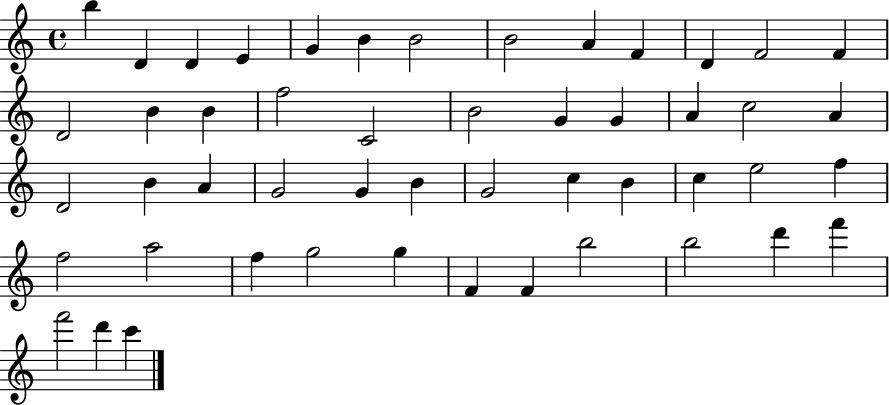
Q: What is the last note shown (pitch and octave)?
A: C6